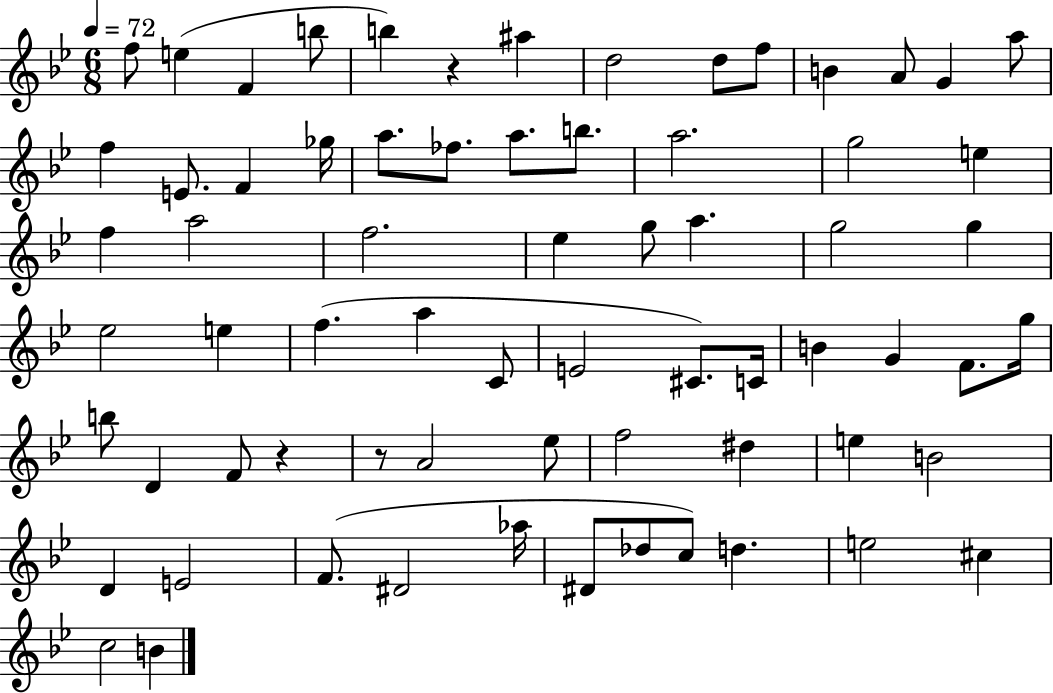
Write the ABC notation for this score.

X:1
T:
M:6/8
L:1/8
Q:1/4=72
K:Bb
f (=e2 F2 =b | =b2) z2 ^a2 | d4 d f | =B2 A G2 a |
f2 =E3/2 F2 _g/2 | a3/2 _f3/2 a3/2 =b3/2 | a6 | g4 =e2 |
f2 a4 | f6 | e2 g a3 | g4 g2 |
e4 =e2 | (f3 a2 C | =E4 ^C3/2) =C/2 | =B2 G2 F3/2 g/2 |
=b D2 F z2 | z A4 e | f4 ^d2 | =e2 =B4 |
D2 =E4 | (F3/2 ^D4 _a/2 | ^D _d c) =d3 | =e4 ^c2 |
c4 =B2 |]